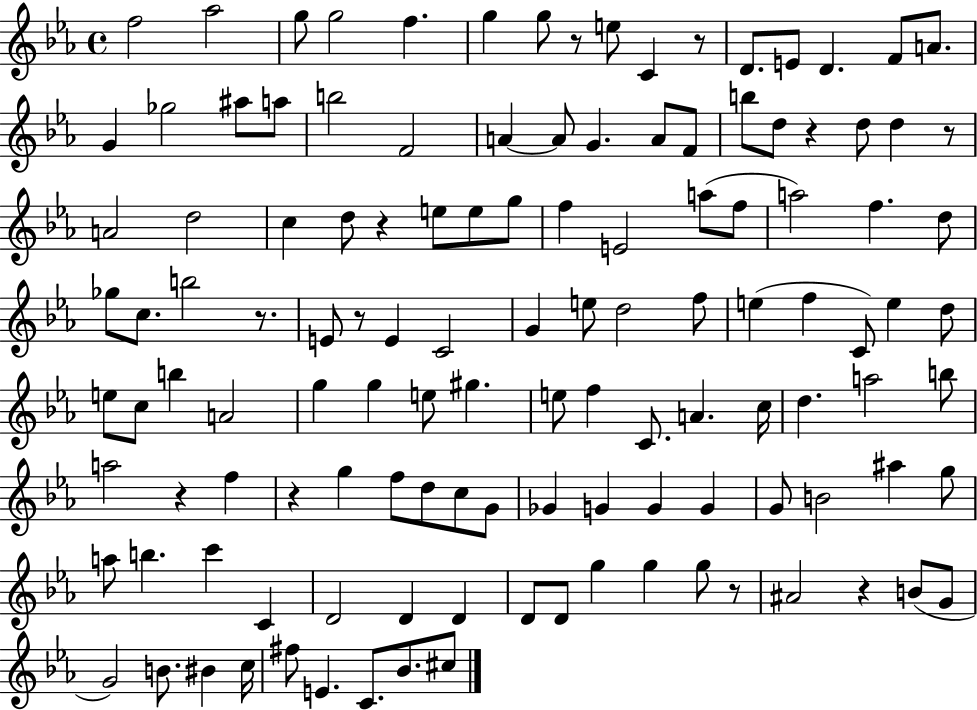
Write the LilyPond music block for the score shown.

{
  \clef treble
  \time 4/4
  \defaultTimeSignature
  \key ees \major
  f''2 aes''2 | g''8 g''2 f''4. | g''4 g''8 r8 e''8 c'4 r8 | d'8. e'8 d'4. f'8 a'8. | \break g'4 ges''2 ais''8 a''8 | b''2 f'2 | a'4~ a'8 g'4. a'8 f'8 | b''8 d''8 r4 d''8 d''4 r8 | \break a'2 d''2 | c''4 d''8 r4 e''8 e''8 g''8 | f''4 e'2 a''8( f''8 | a''2) f''4. d''8 | \break ges''8 c''8. b''2 r8. | e'8 r8 e'4 c'2 | g'4 e''8 d''2 f''8 | e''4( f''4 c'8) e''4 d''8 | \break e''8 c''8 b''4 a'2 | g''4 g''4 e''8 gis''4. | e''8 f''4 c'8. a'4. c''16 | d''4. a''2 b''8 | \break a''2 r4 f''4 | r4 g''4 f''8 d''8 c''8 g'8 | ges'4 g'4 g'4 g'4 | g'8 b'2 ais''4 g''8 | \break a''8 b''4. c'''4 c'4 | d'2 d'4 d'4 | d'8 d'8 g''4 g''4 g''8 r8 | ais'2 r4 b'8( g'8 | \break g'2) b'8. bis'4 c''16 | fis''8 e'4. c'8. bes'8. cis''8 | \bar "|."
}